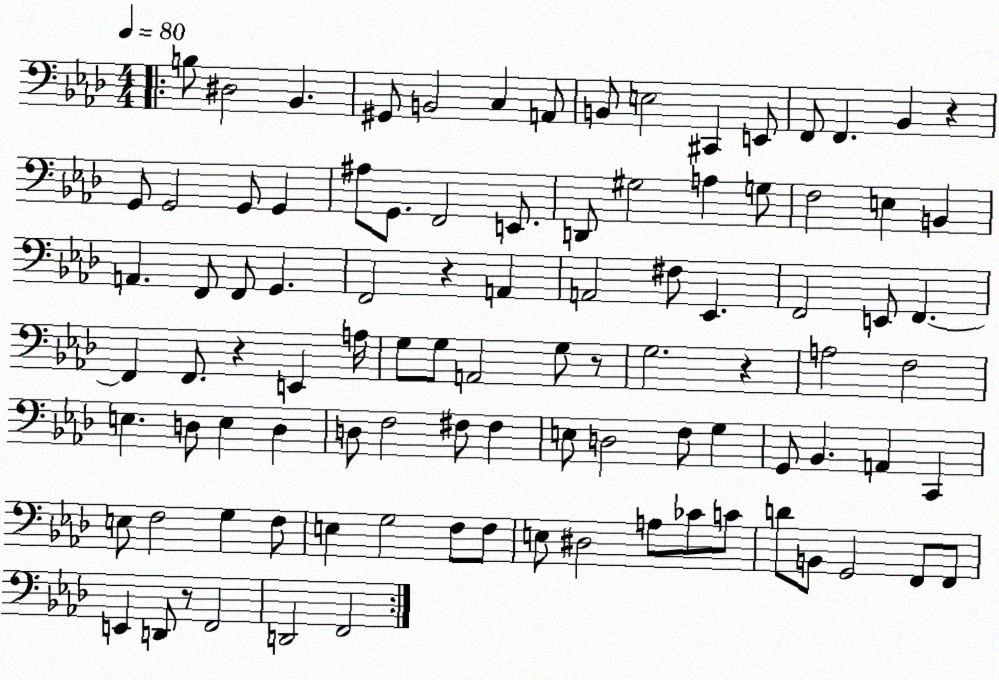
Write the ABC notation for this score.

X:1
T:
M:4/4
L:1/8
Q:1/4=80
K:Ab clef=bass
|: =B, ^D,4 _B,,3 | ^G,, =B,,4 C,2 =A,, | =B,, =E,4 ^C,,2 =E,, | F,, F,,3 B,,2 z2 |
G,, G,,4 G,, G,,2 | ^A, G,,3/2 F,,4 =E,,3/2 | =D,, ^G,4 =A,2 =G, | F,4 =E,2 =B,,2 |
=A,,3 F,, F,, G,,3 | F,,4 z2 =A,,2 | =A,,4 ^F, E,,3 | F,,4 =E,, F,,3- |
F,,2 F,,3/2 z2 =E,,2 =A,/2 | G, G, =A,,4 G, z | G,6 z2 | =A,4 F,4 |
=E,3 =D, =E,2 =D,2 | =D, F,4 ^F, ^F,2 | =E, =D,4 F, G,2 | G,, B,,3 =A,,2 C,,2 |
=E, F,4 G,2 F, | =E,2 G,4 F, F, | =E, ^D,4 =A, _C =C | =D =B,, G,,4 F,, F,, |
=E,,2 =D,, z F,,4 | =D,,4 F,,4 :|